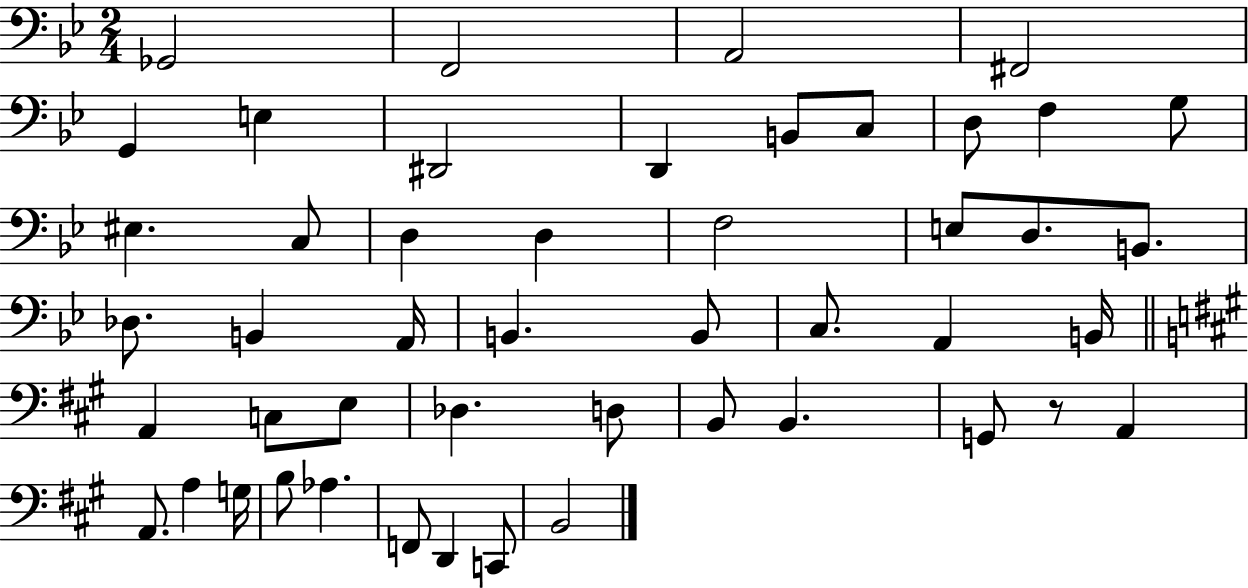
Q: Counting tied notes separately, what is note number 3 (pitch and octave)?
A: A2